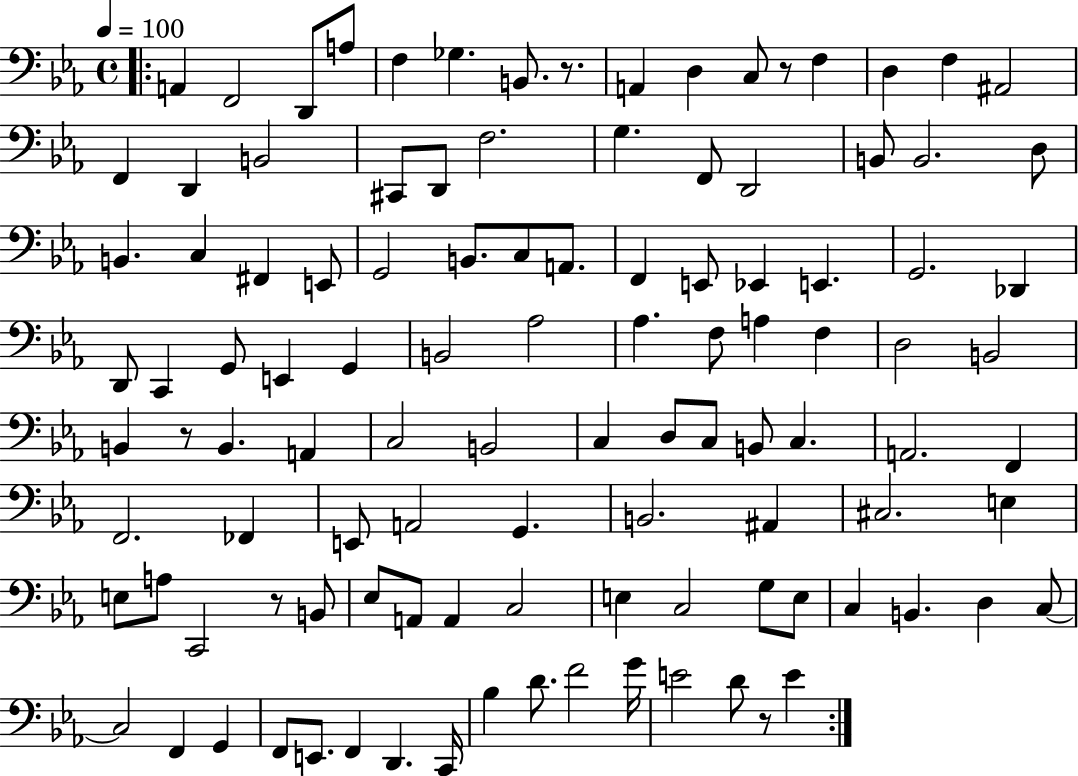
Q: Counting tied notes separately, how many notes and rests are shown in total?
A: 110